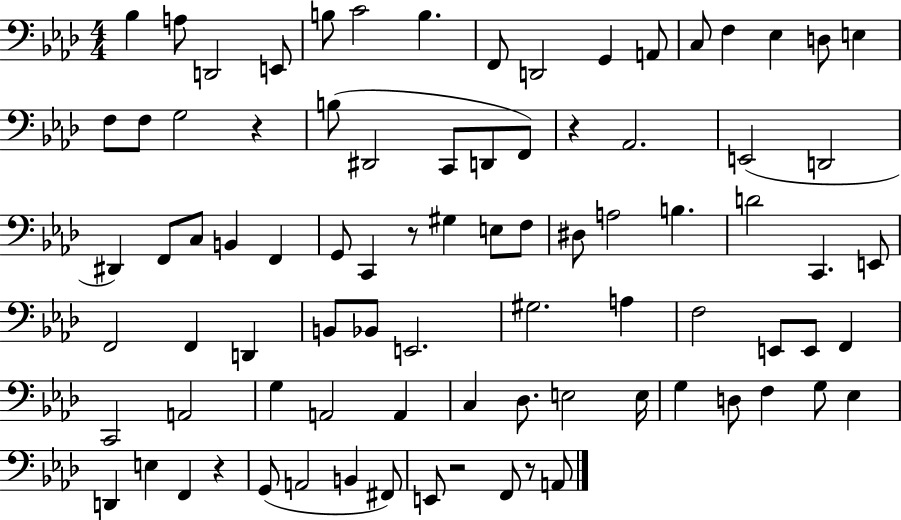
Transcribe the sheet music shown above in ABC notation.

X:1
T:
M:4/4
L:1/8
K:Ab clef=bass
B,2 =A, =D,,4 =E,, | =B, C4 =B,3 | F,, =D,,4 G,,2 =A,, | C, F,2 E,2 =D, =E,2 |
F, F, G,4 z2 | (=B, ^D,,4 C,, =D,, F,,) | z2 A,,6 | (=E,,4 =D,,4 |
^D,,2) F,, C, =B,,2 F,,2 | G,, C,,2 z ^G,2 =E, F, | ^D, =A,4 =B,3 | =D4 C,,3 =E,, |
F,,4 F,,2 =D,,2 | =B,, _B,, =E,,6 | ^G,6 =A,2 | F,4 =E,, =E,, F,,2 |
C,,4 =A,,4 | G,2 =A,,4 =A,,2 | C,2 D,3/2 =E,4 =E,/2 | G,2 =D, F,2 G, E,2 |
=D,,2 =E,2 F,,2 z2 | (G,, =A,,4 =B,,2 ^F,,) | =E,, z4 F,, z =A,, |]